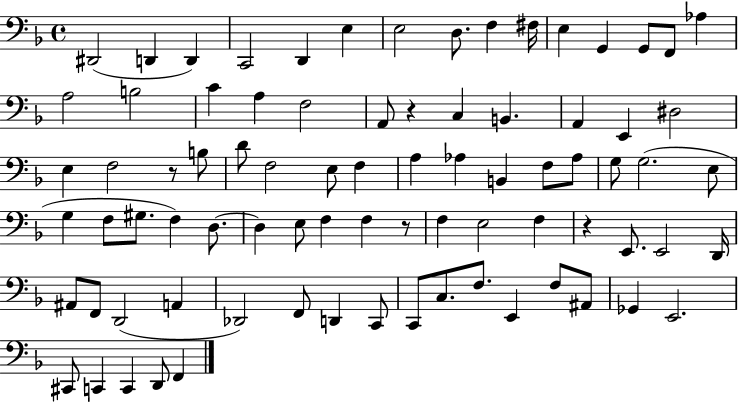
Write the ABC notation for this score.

X:1
T:
M:C
L:1/8
K:F clef=bass
(^D,,4 =D,,2 =D,,2) | C,,4 D,,2 E,2 | E,4 D,3/2 F,2 ^F,/2 | E,2 G,,2 G,, F,, _A,2 |
A,4 =B,4 | C2 A,2 F,4 | A,, z2 C,2 =B,,3 | A,,2 E,,2 ^D,4 |
E,2 F,4 z =B, | D F,4 E, F,2 | A,2 _A,2 =B,,2 F, _A, | G, (G,6 E, |
G,2 F, ^G,3/2 F,2) D,3/2- | D,2 E, F,2 F,2 z | F,2 E,4 F,2 | z2 E,,3/2 E,,4 D,,/2 |
^A,, F,, (D,,4 =A,,2 | _D,,4) F,, =D,,2 C,, | C,, C,3/2 F,3/2 E,,2 F, ^A,, | _G,,2 E,,6 |
^C,, =C,,2 =C,,2 D,, F,,2 |]